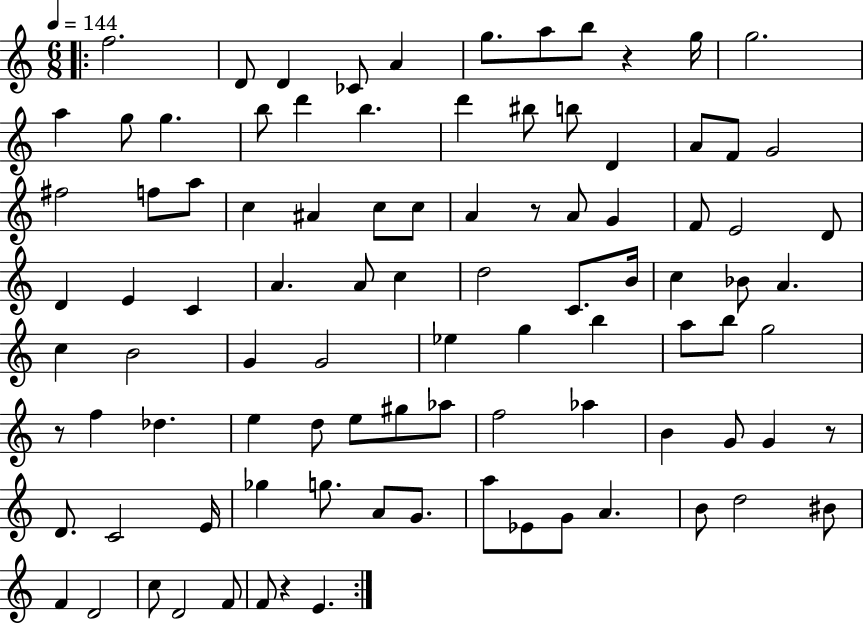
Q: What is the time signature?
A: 6/8